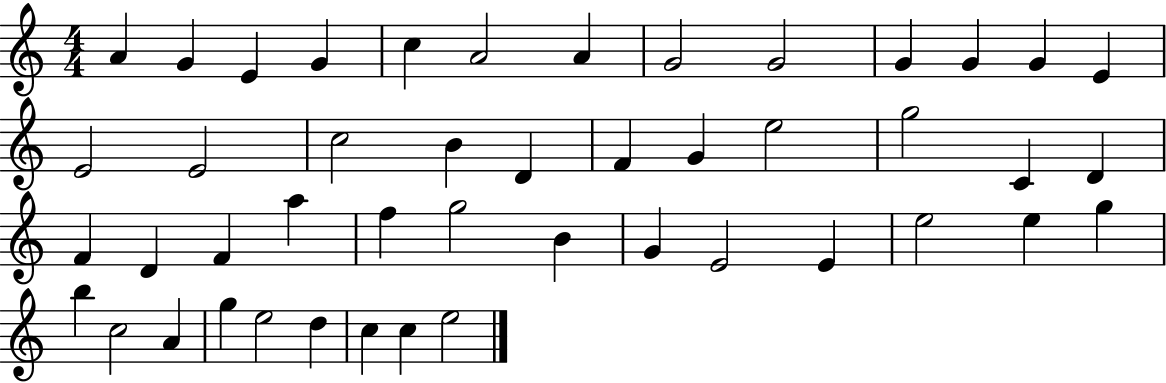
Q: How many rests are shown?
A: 0